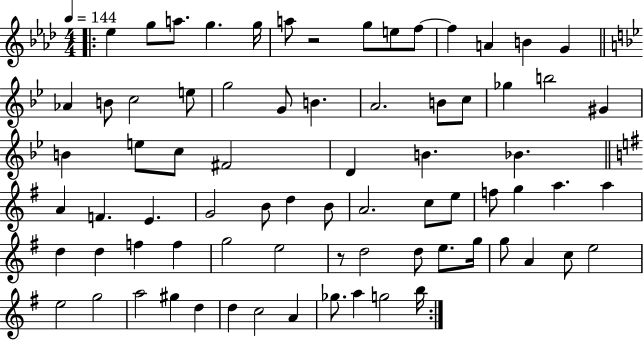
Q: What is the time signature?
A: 4/4